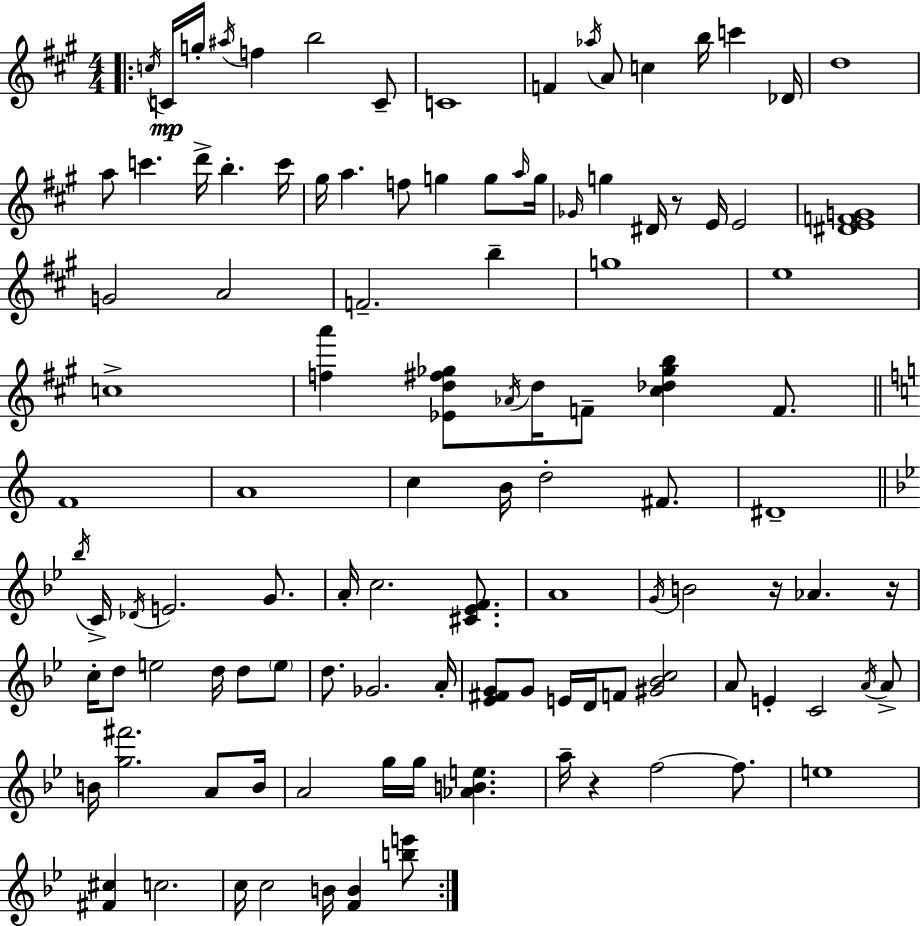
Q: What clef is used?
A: treble